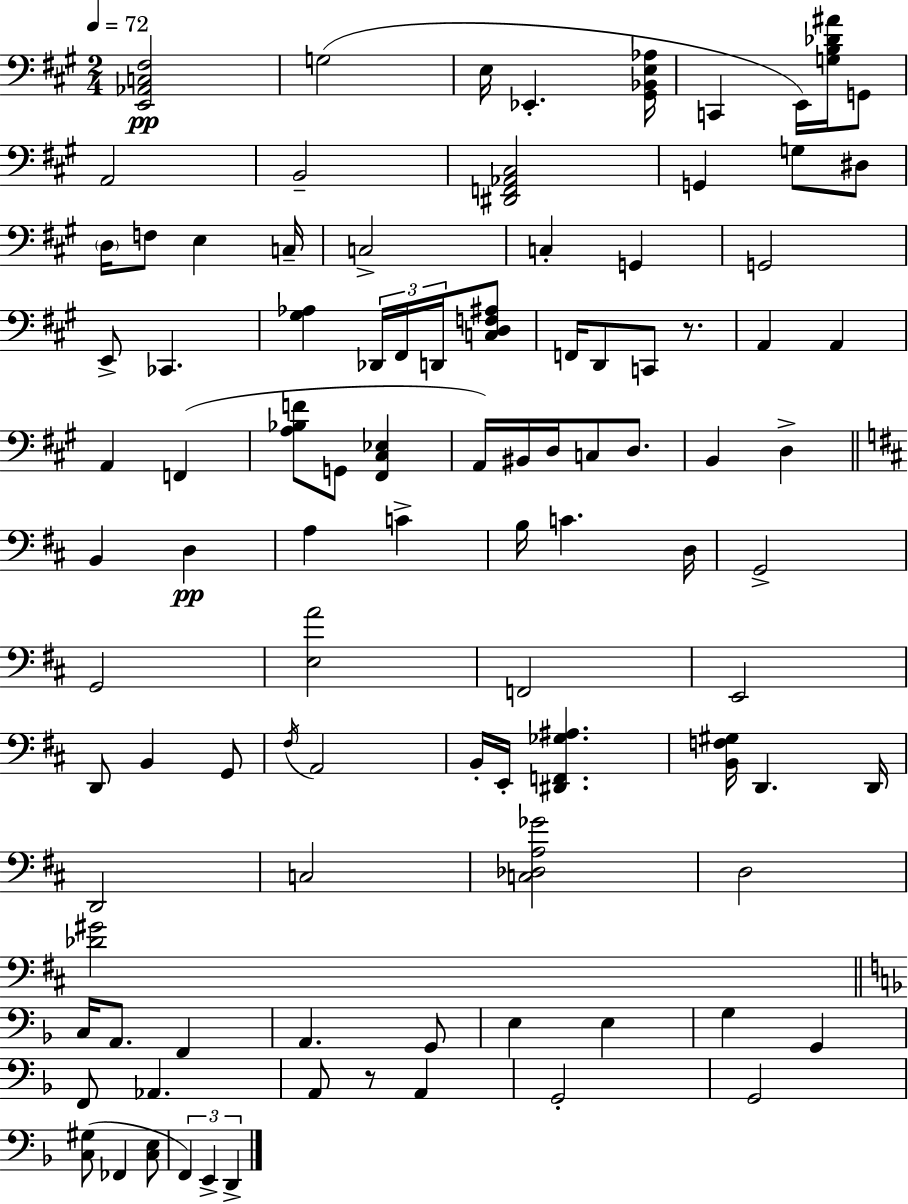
[E2,Ab2,C3,F#3]/h G3/h E3/s Eb2/q. [G#2,Bb2,E3,Ab3]/s C2/q E2/s [G3,B3,Db4,A#4]/s G2/e A2/h B2/h [D#2,F2,Ab2,C#3]/h G2/q G3/e D#3/e D3/s F3/e E3/q C3/s C3/h C3/q G2/q G2/h E2/e Cb2/q. [G#3,Ab3]/q 3(Db2/s F#2/s D2/s) [C3,D3,F3,A#3]/e F2/s D2/e C2/e R/e. A2/q A2/q A2/q F2/q [A3,Bb3,F4]/e G2/e [F#2,C#3,Eb3]/q A2/s B#2/s D3/s C3/e D3/e. B2/q D3/q B2/q D3/q A3/q C4/q B3/s C4/q. D3/s G2/h G2/h [E3,A4]/h F2/h E2/h D2/e B2/q G2/e {F#3/s} A2/h B2/s E2/s [D#2,F2,Gb3,A#3]/q. [B2,F3,G#3]/s D2/q. D2/s D2/h C3/h [C3,Db3,A3,Gb4]/h D3/h [Db4,G#4]/h C3/s A2/e. F2/q A2/q. G2/e E3/q E3/q G3/q G2/q F2/e Ab2/q. A2/e R/e A2/q G2/h G2/h [C3,G#3]/e Fb2/q [C3,E3]/e 3(F2/q E2/q D2/q)